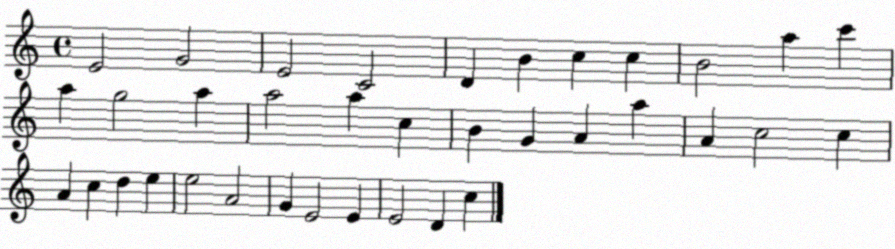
X:1
T:
M:C
L:1/8
K:C
E4 G4 | E4 C4 | D2 B2 c2 c2 | B4 a2 c'2 |
a2 g4 a2 | a4 a2 c2 | B2 G2 A2 a2 | A2 c4 c2 |
A2 c2 d2 e2 | e4 A4 | G2 E4 E2 | E4 D2 c2 |]